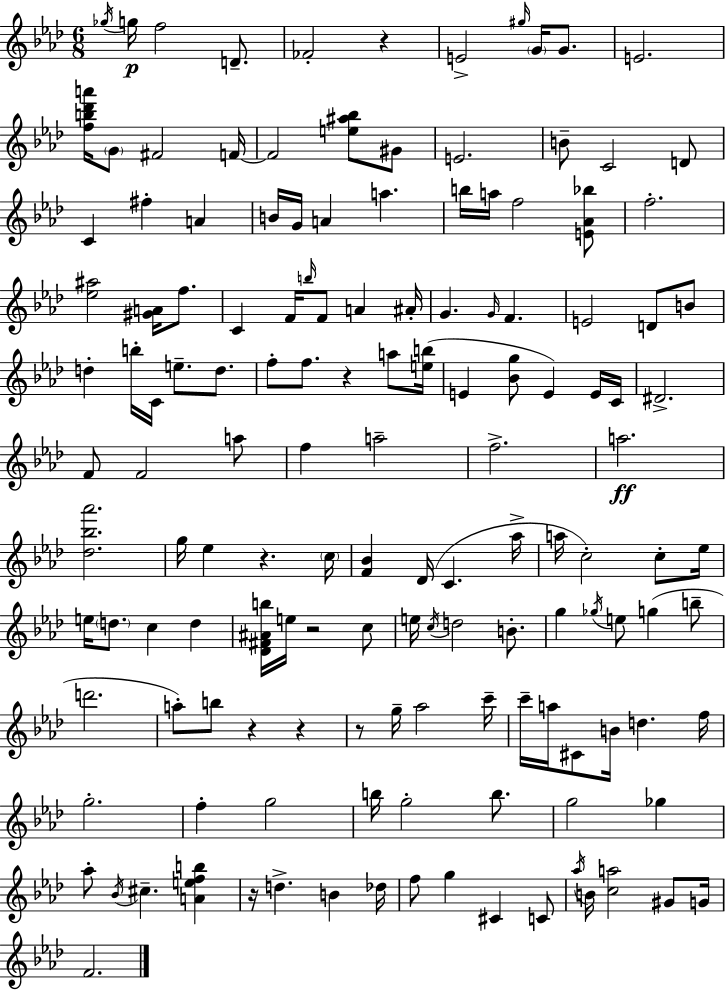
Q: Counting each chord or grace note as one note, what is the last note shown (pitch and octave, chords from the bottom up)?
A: F4